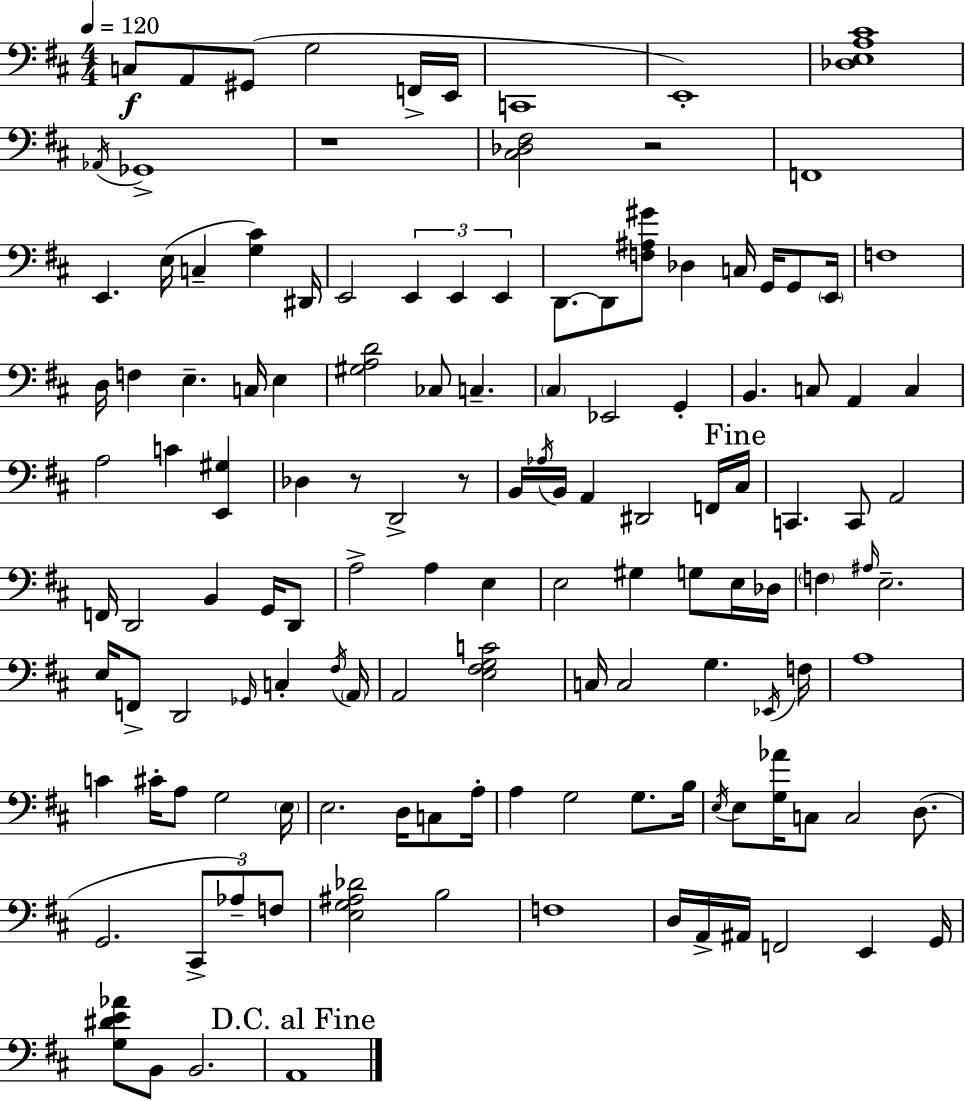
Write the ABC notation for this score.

X:1
T:
M:4/4
L:1/8
Q:1/4=120
K:D clef=bass
!f!=C, A,, (^G,, =G,4 !accent!=F,,/2 E,,/2 | =C,,8 | .E,,8) | [_D,E,A,C]8 |
{/_A,,/2} !accent!_G,,8 | z8 | [C,_D,F,]4 z4 | =F,,8 |
E,,3 (E,/2 !tenuto!=C,2 [G,^C]2) ^D,,/2 | E,,4 (3E,,2 E,,2 E,,2 | D,,3/2- D,, [=F,^A,^G] _D,2 =C,/2 =G,,/2 =G,, E,,/2 | =F,8 |
D,/2 =F,2 !tenuto!E,3 =C,/2 E,2 | [^G,A,D]4 _C, !tenuto!=C,3 | C,2 _E,,4 .G,,2 | B,,3 =C, A,,2 =C,2 |
A,4 =C2 [E,,^G,]2 | _D,2 z !accent!=D,,4 z | B,,/2 {/_A,/2} B,,/2 =A,,2 ^D,,4 =F,,/2 C,/2 "^Fine"| =C,,3 =C,, A,,4 |
=F,,/2 D,,4 B,,2 G,,/2 D,, | !accent!A,4 A,2 E,2 | E,4 ^G,2 =G, E,/2 _D,/2 | =F,2 {^A,/2} !tenuto!E,6 |
E,/2 !accent!=F,, D,,4 {_G,,/2} .=C,2 {/^F,/2} A,,/2 | A,,4 [E,F,G,=C]4 | =C,/2 =C,4 G,3 {/_E,,/2} =F,/2 | A,8 |
=C2 .^C/2 A, G,4 E,/2 | E,6 D,/2 =C, .A,/2 | A,2 G,4 G,3/2 B,/2 | {/E,/2} E, [G,_A]/2 =C, =C,4 (D,3/2 |
G,,6 (3!accent!C,, !tenuto!_A,) =F, | [E,G,^A,_D]4 B,4 | =F,8 | D,/2 !accent!A,,/2 ^A,,/2 =F,,4 E,,2 G,,/2 |
[G,^DE_A] B,, B,,6 | A,,8 "^D.C. al Fine"|]